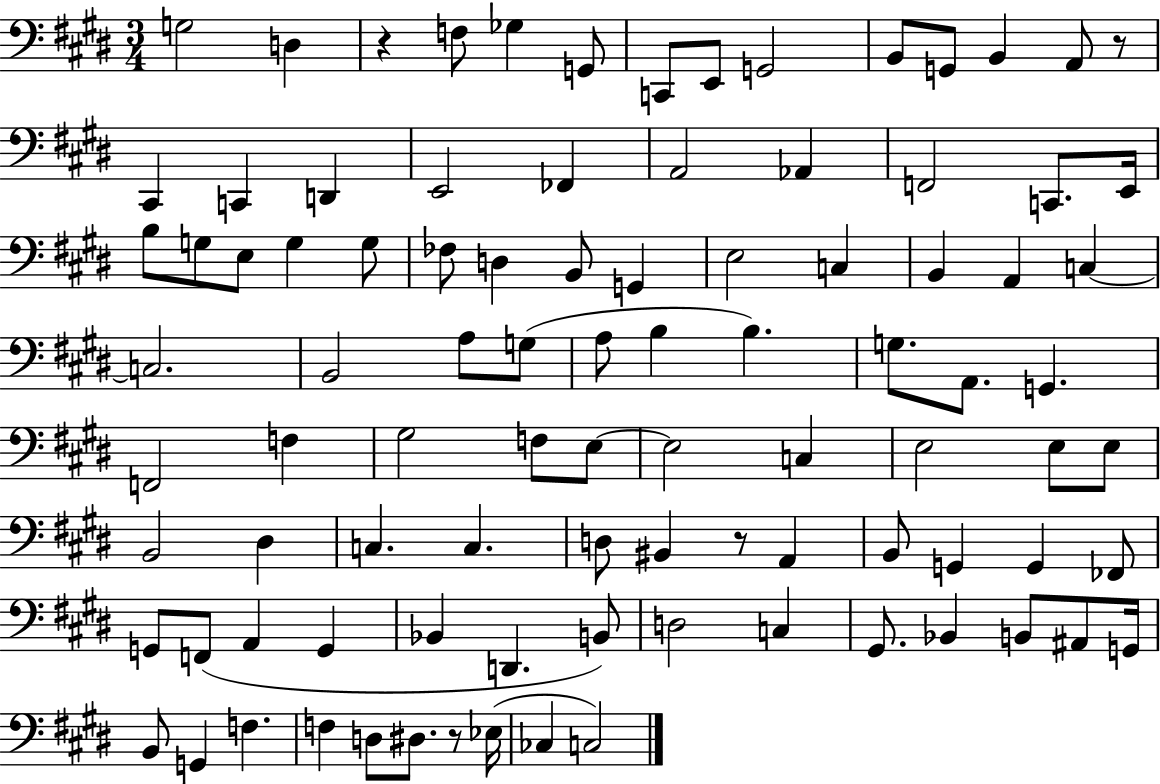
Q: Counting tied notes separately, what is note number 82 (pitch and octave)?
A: B2